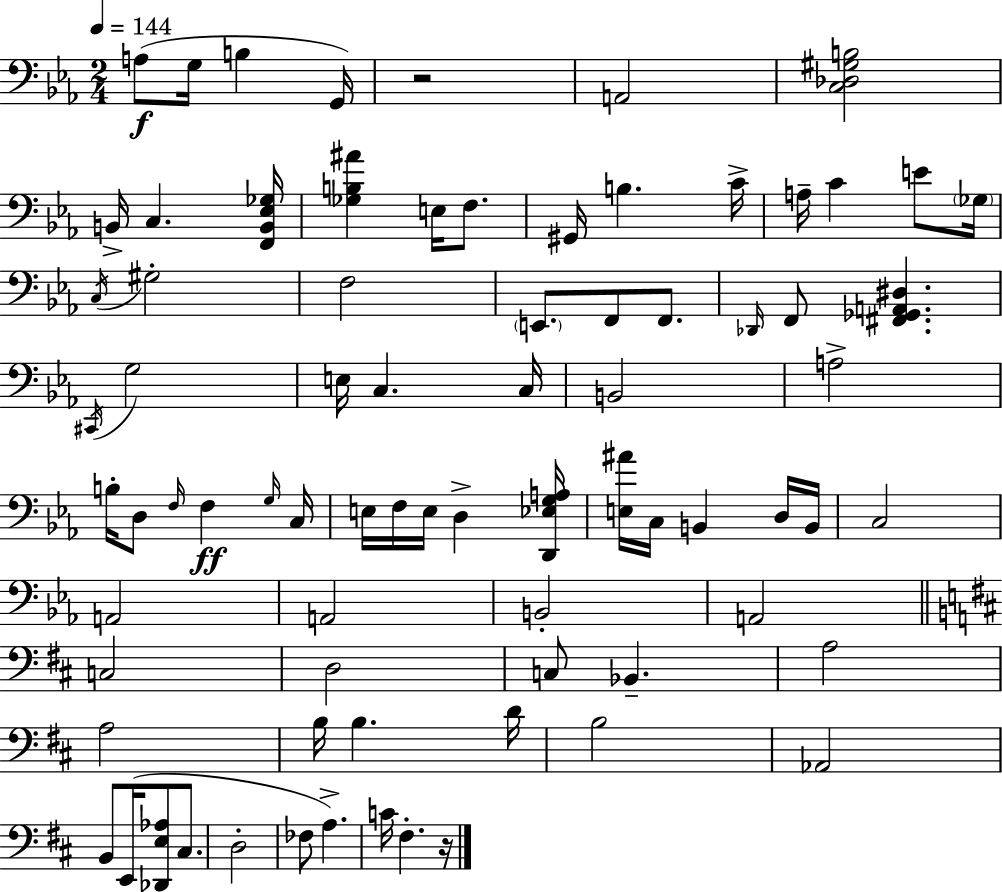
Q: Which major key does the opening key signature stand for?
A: Eb major